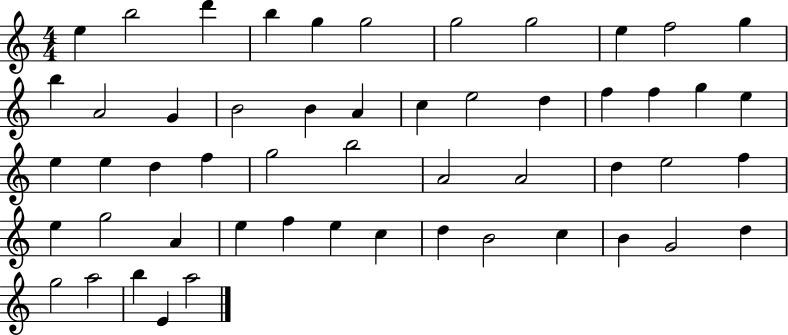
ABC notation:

X:1
T:
M:4/4
L:1/8
K:C
e2 b4 d'2 | b2 g2 g4 | g4 g4 | e2 f4 g2 |
b2 A4 G2 | B4 B2 A2 | c2 e4 d2 | f2 f2 g2 e2 |
e2 e2 d2 f2 | g4 b4 | A4 A4 | d2 e4 f2 |
e2 g4 A2 | e2 f2 e2 c2 | d2 B4 c2 | B2 G4 d2 |
g4 a4 | b2 E2 a4 |]